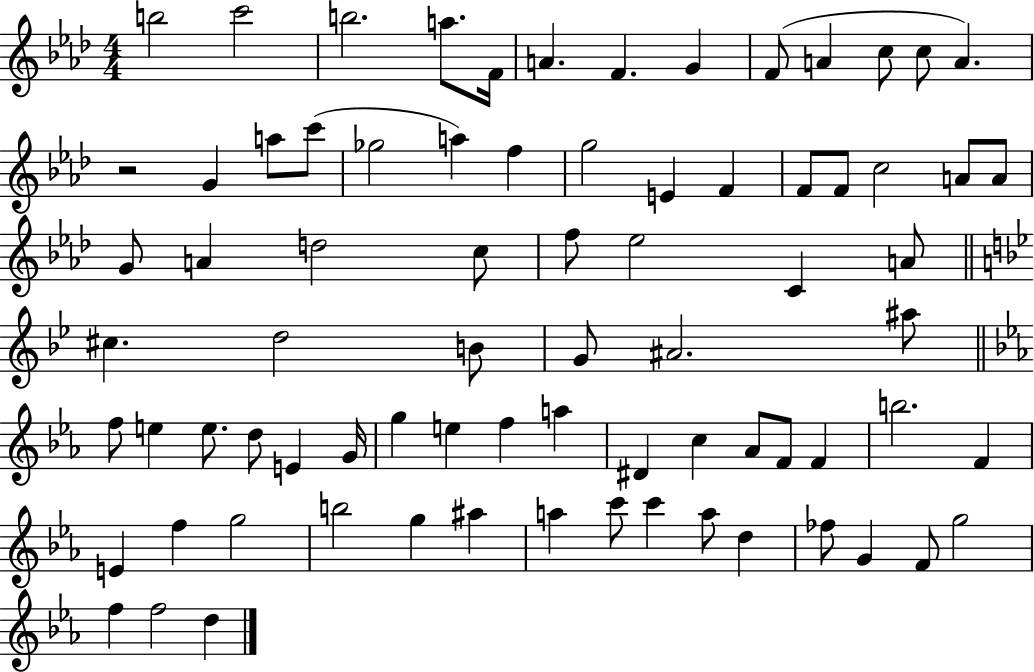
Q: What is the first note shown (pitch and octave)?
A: B5